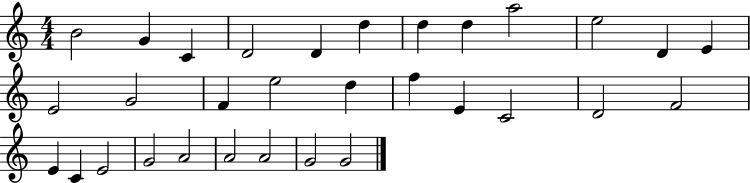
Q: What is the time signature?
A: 4/4